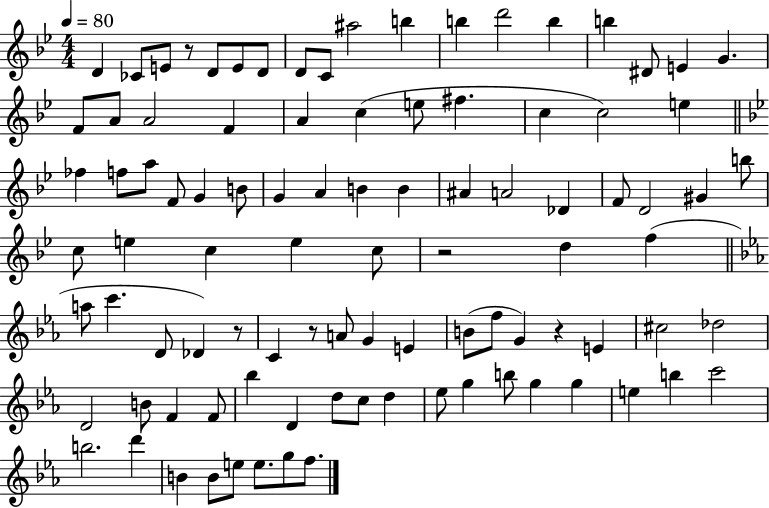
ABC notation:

X:1
T:
M:4/4
L:1/8
Q:1/4=80
K:Bb
D2 _C =E z D =E D | D C ^a4 =b2 | =b2 d'4 =b2 | =b2 ^D =E2 G3 |
F A A4 F2 | A2 (c2 =e ^f3 | c2 c4) =e2 ||
K:Gm
_f2 =f a =F G2 =B | G2 A2 =B2 =B2 | ^A2 =A4 _D2 | F D4 ^G2 =b |
c =e2 c2 =e2 c | z4 d2 (f2 ||
K:Cm
=a c'3 D _D2) z | C2 z =A G2 =E2 | (=B f G2) z2 =E2 | ^c4 _d4 |
D4 =B F2 F | b2 D2 d c d2 | e g2 =b g2 g2 | =e2 =b2 c'4 |
=b6 d'2 | =B2 =B =e =e3/2 g f3/2 |]